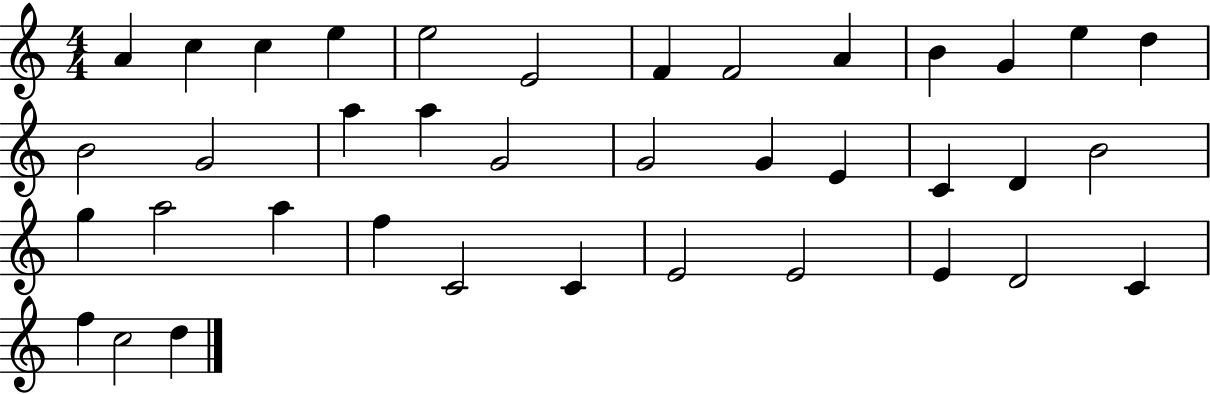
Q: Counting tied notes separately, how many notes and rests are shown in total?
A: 38